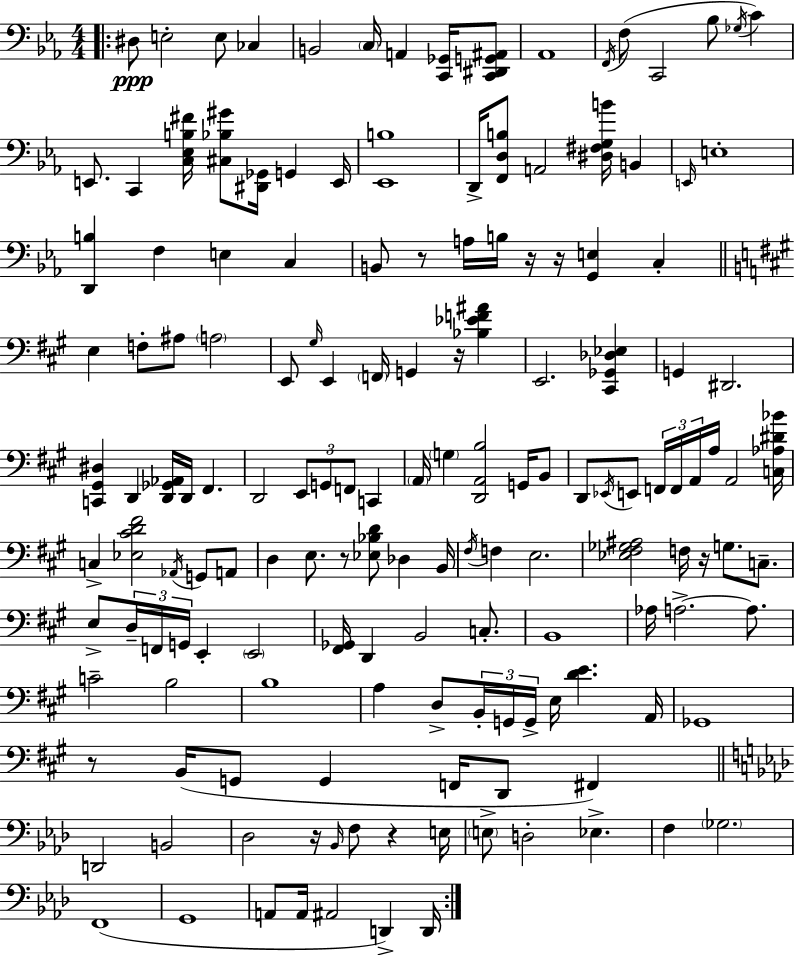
D#3/e E3/h E3/e Cb3/q B2/h C3/s A2/q [C2,Gb2]/s [C2,D#2,G2,A#2]/e Ab2/w {F2/s} F3/e C2/h Bb3/e {Gb3/s} C4/q E2/e. C2/q [C3,Eb3,B3,F#4]/s [C#3,Bb3,G#4]/e [D#2,Gb2]/s G2/q E2/s [Eb2,B3]/w D2/s [F2,D3,B3]/e A2/h [D#3,F#3,G3,B4]/s B2/q {E2/s} E3/w [D2,B3]/q F3/q E3/q C3/q B2/e R/e A3/s B3/s R/s R/s [G2,E3]/q C3/q E3/q F3/e A#3/e A3/h E2/e {G#3/s} E2/q F2/s G2/q R/s [Bb3,Eb4,F4,A#4]/q E2/h. [C#2,Gb2,Db3,Eb3]/q G2/q D#2/h. [C2,G#2,D#3]/q D2/q [D2,Gb2,Ab2]/s D2/s F#2/q. D2/h 3(E2/e G2/e F2/e) C2/q A2/s G3/q [D2,A2,B3]/h G2/s B2/e D2/e {Eb2/s} E2/e 3(F2/s F2/s A2/s) A3/s A2/h [C3,Ab3,D#4,Bb4]/s C3/q [Eb3,C#4,D4,F#4]/h {Ab2/s} G2/e A2/e D3/q E3/e. R/e [Eb3,Bb3,D4]/e Db3/q B2/s {F#3/s} F3/q E3/h. [Eb3,F#3,Gb3,A#3]/h F3/s R/s G3/e. C3/e. E3/e 3(D3/s F2/s G2/s) E2/q E2/h [F#2,Gb2]/s D2/q B2/h C3/e. B2/w Ab3/s A3/h. A3/e. C4/h B3/h B3/w A3/q D3/e 3(B2/s G2/s G2/s) E3/s [D4,E4]/q. A2/s Gb2/w R/e B2/s G2/e G2/q F2/s D2/e F#2/q D2/h B2/h Db3/h R/s {Bb2/s} F3/e R/q E3/s E3/e D3/h Eb3/q. F3/q Gb3/h. F2/w G2/w A2/e A2/s A#2/h D2/q D2/s